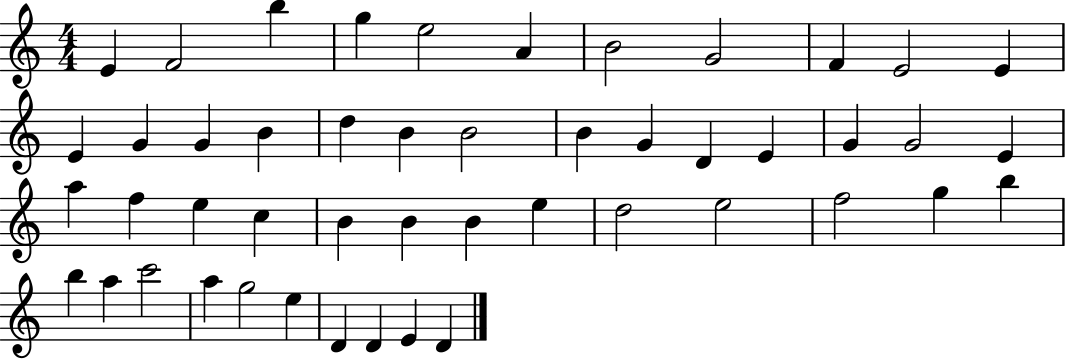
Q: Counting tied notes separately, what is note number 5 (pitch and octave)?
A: E5